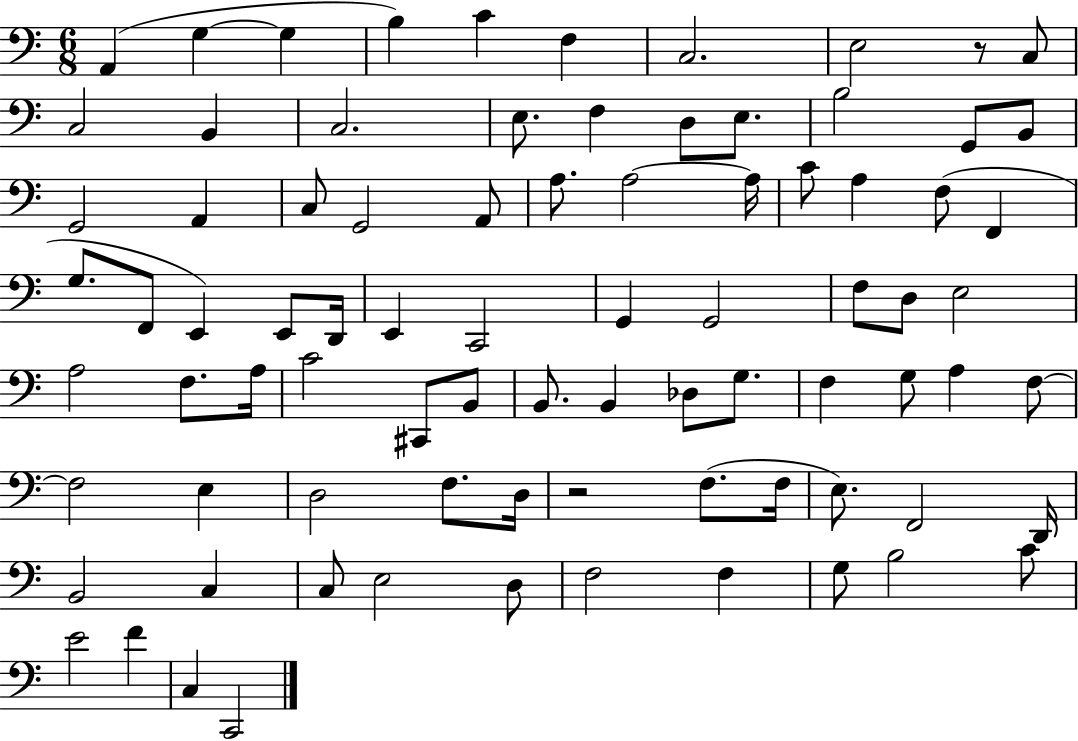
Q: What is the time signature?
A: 6/8